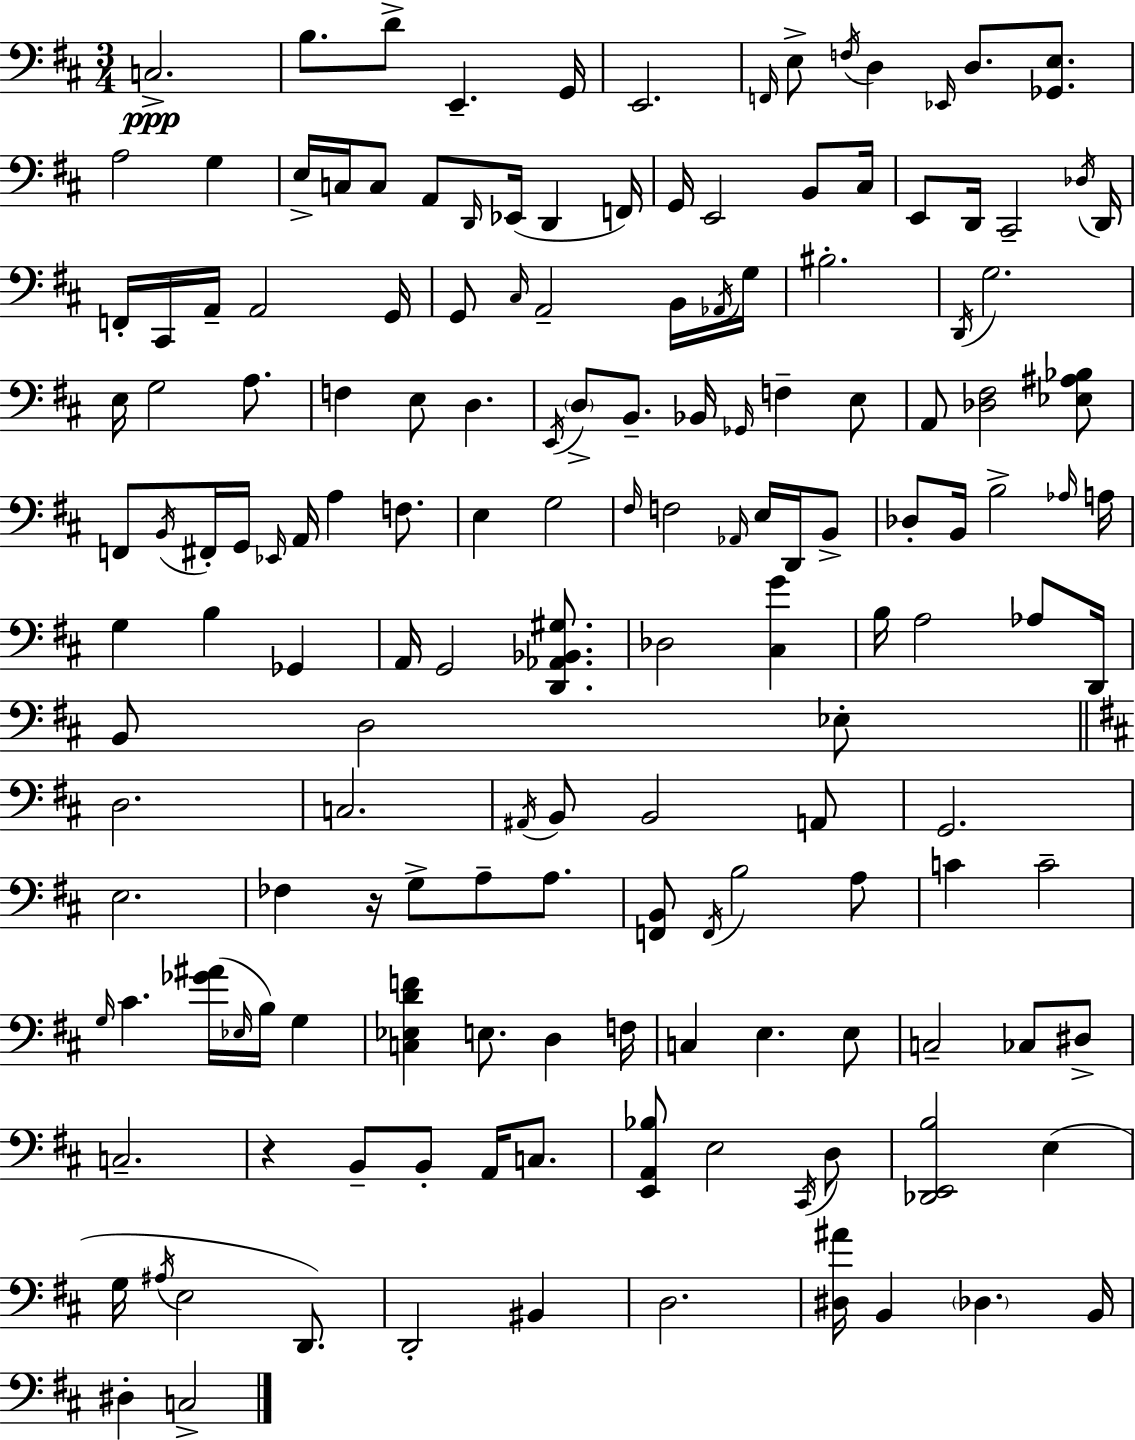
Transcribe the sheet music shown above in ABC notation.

X:1
T:
M:3/4
L:1/8
K:D clef=bass
!ppp!!accent!=C,6 | B,3/2 !accent!D !tenuto!E,,3 G,,/2 | E,,6 | {=F,,/2} !accent!E, {/=F,/2} D,2 {_E,,/2} D,3/2 [_G,,=E,]3/2 |
A,4 G,2 | !accent!E,/2 =C,/2 =C, A,, {D,,/2} (_E,,/2 D,,2 =F,,/2) | G,,/2 E,,4 B,, C,/2 | E,, D,,/2 !tenuto!C,,4 {/_D,/2} =D,,/2 |
.=F,,/2 C,,/2 !tenuto!A,,/2 A,,4 G,,/2 | G,, {C,/2} !tenuto!A,,4 B,,/2 {/_A,,/2} G,/2 | .^B,6 | {/D,,/2} G,6 |
E,/2 G,4 A,3/2 | =F,2 E, D,3 | {/E,,/2} !accent!D, !tenuto!B,,3/2 _B,,/2 {_G,,/2} !tenuto!=F,2 E, | A,, [_D,F,]4 [_E,^A,_B,] |
=F,, {/B,,/2} .^F,,/2 G,,/2 {_E,,/2} A,,/2 A,2 =F,3/2 | E,2 G,4 | {F,/2} =F,4 {_A,,/2} E,/2 D,,/2 !accent!B,, | ._D, B,,/2 !accent!B,4 {_A,/2} =A,/2 |
G,2 B,2 _G,,2 | A,,/2 G,,4 [D,,_A,,_B,,^G,]3/2 | _D,4 [C,G]2 | B,/2 A,4 _A, D,,/2 |
B,, D,4 ._E, ||
K:D clef=bass
D,6 | =C,6 | {/^A,,/2} B,, B,,4 =A,, | G,,6 |
E,6 | _F,2 z/2 !accent!G, !tenuto!A, A,3/2 | [=F,,B,,] {/=F,,/2} B,4 A, | =C2 !tenuto!=C4 |
{G,/2} C3 ([_G^A]/2 {_E,/2} B,/2) =G,2 | [=C,_E,D=F]2 =E,3/2 D,2 =F,/2 | =C,2 E,3 E, | !tenuto!=C,4 _C, !accent!^D, |
!tenuto!=C,6 | z2 !tenuto!B,, .B,, A,,/2 =C,3/2 | [E,,A,,_B,] E,4 {/C,,/2} D, | [_D,,E,,B,]4 (E,2 |
G,/2 {/^A,/2} E,4 D,,3/2) | .D,,4 ^B,,2 | D,6 | [^D,^A]/2 B,,2 _D,3 B,,/2 |
.^D,2 !accent!=C,4 |]